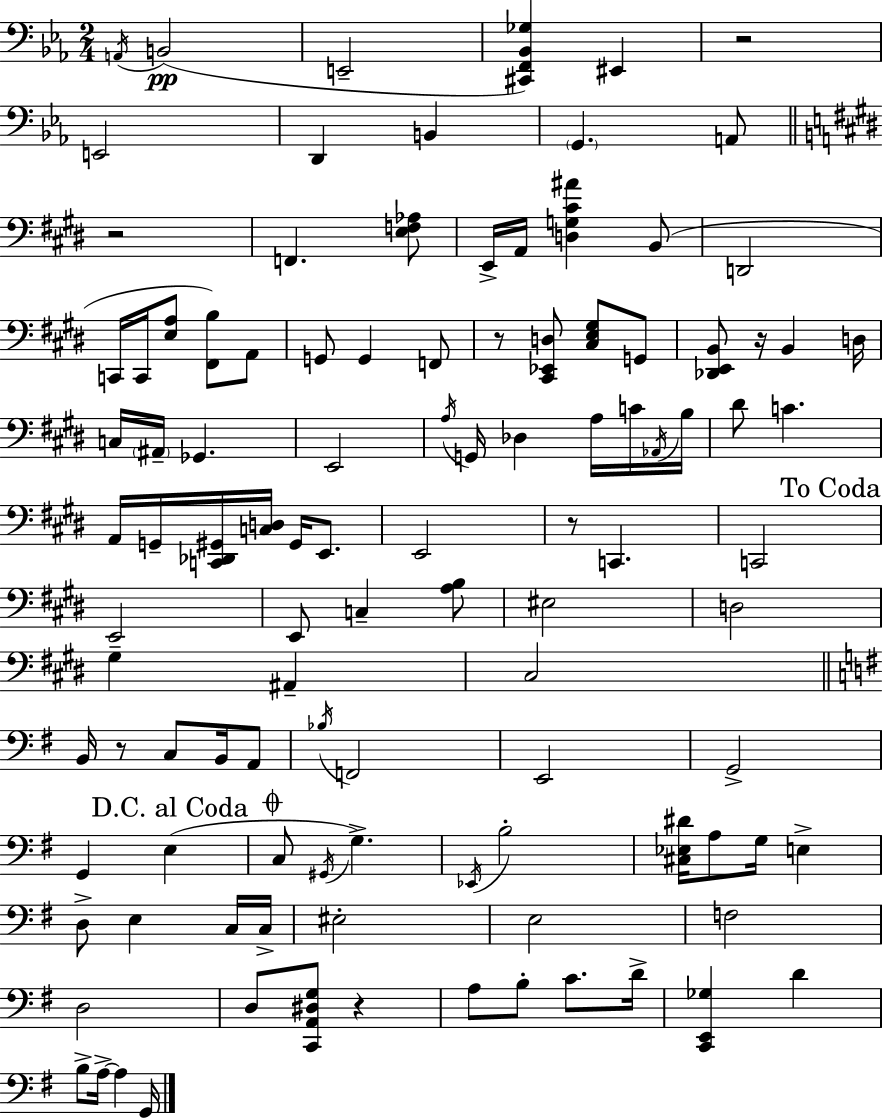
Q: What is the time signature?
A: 2/4